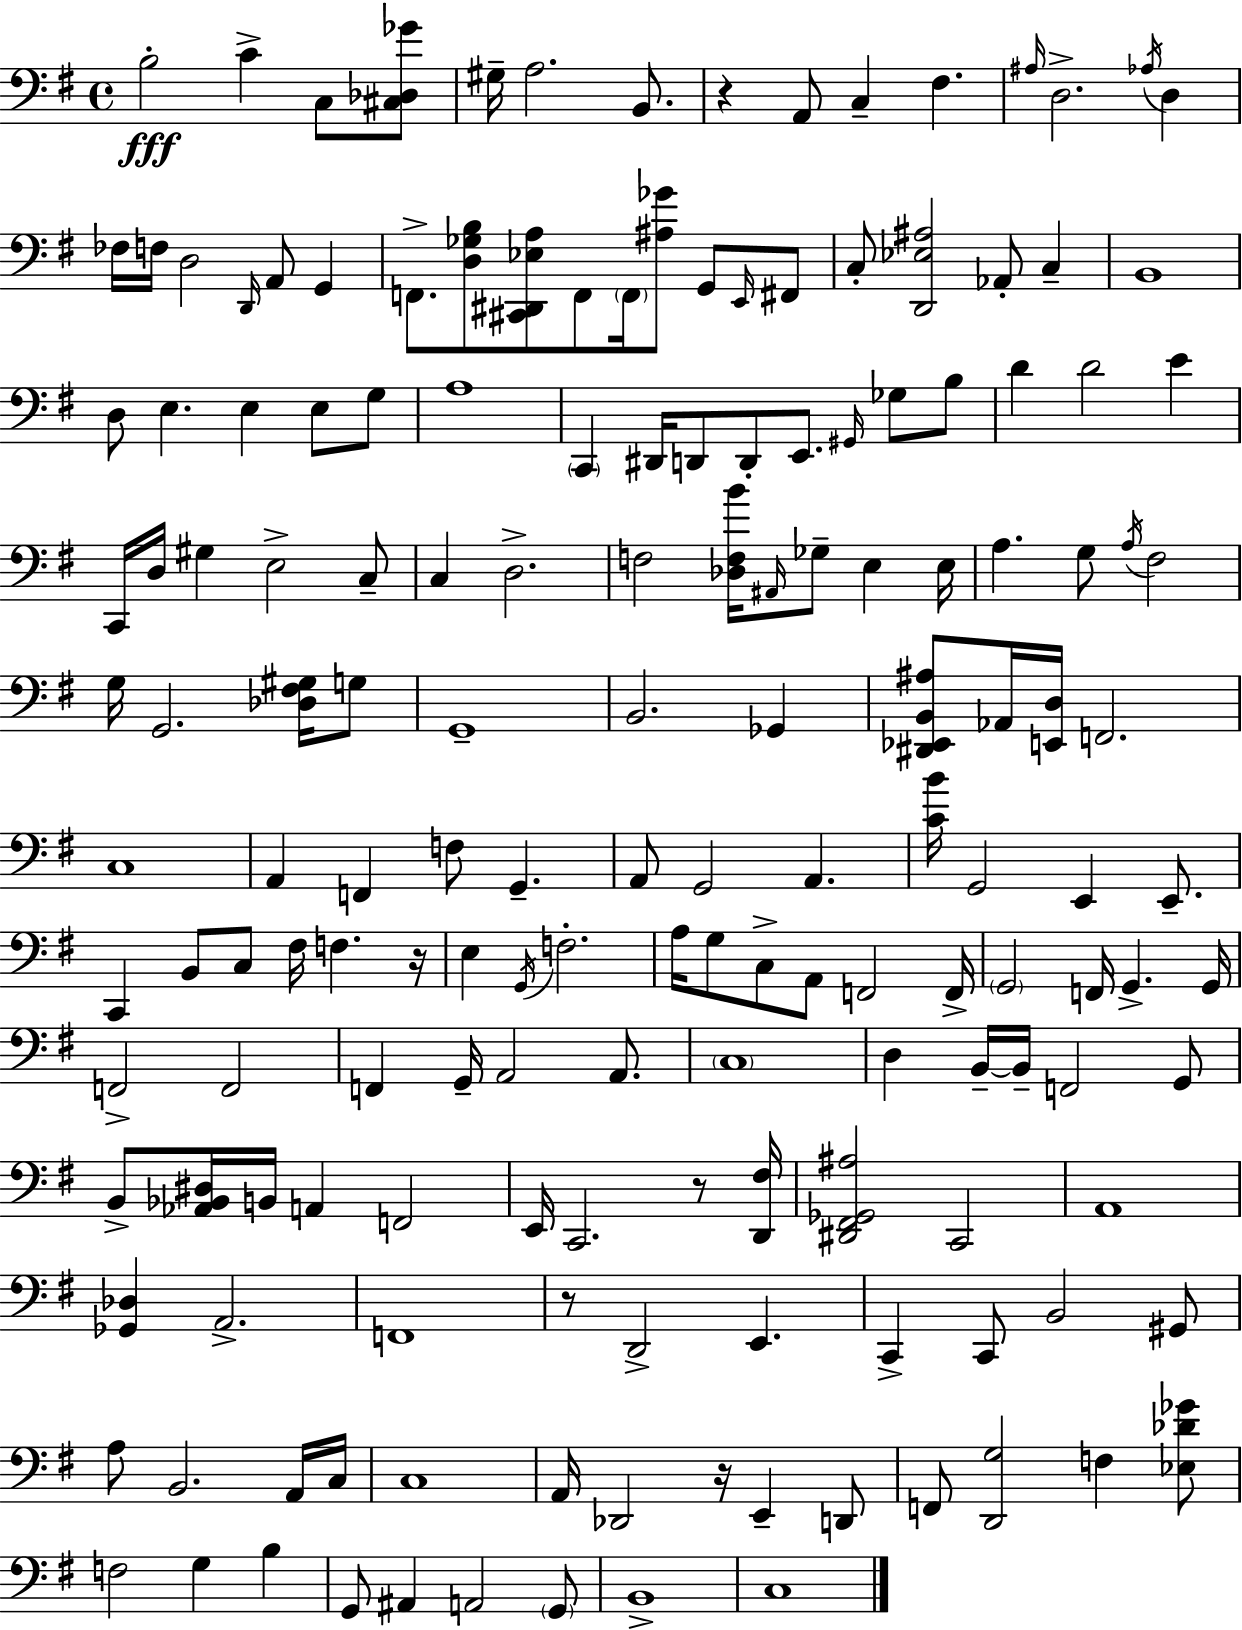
{
  \clef bass
  \time 4/4
  \defaultTimeSignature
  \key g \major
  b2-.\fff c'4-> c8 <cis des ges'>8 | gis16-- a2. b,8. | r4 a,8 c4-- fis4. | \grace { ais16 } d2.-> \acciaccatura { aes16 } d4 | \break fes16 f16 d2 \grace { d,16 } a,8 g,4 | f,8.-> <d ges b>8 <cis, dis, ees a>8 f,8 \parenthesize f,16 <ais ges'>8 g,8 \grace { e,16 } fis,8 | c8-. <d, ees ais>2 aes,8-. c4-- | b,1 | \break d8 e4. e4 e8 g8 | a1 | \parenthesize c,4 dis,16 d,8 d,8-. e,8. \grace { gis,16 } ges8 b8 | d'4 d'2 e'4 | \break c,16 d16 gis4 e2-> c8-- | c4 d2.-> | f2 <des f b'>16 \grace { ais,16 } ges8-- e4 e16 | a4. g8 \acciaccatura { a16 } fis2 | \break g16 g,2. <des fis gis>16 g8 | g,1-- | b,2. ges,4 | <dis, ees, b, ais>8 aes,16 <e, d>16 f,2. | \break c1 | a,4 f,4 f8 g,4.-- | a,8 g,2 a,4. | <c' b'>16 g,2 e,4 e,8.-- | \break c,4 b,8 c8 fis16 f4. r16 | e4 \acciaccatura { g,16 } f2.-. | a16 g8 c8-> a,8 f,2 f,16-> | \parenthesize g,2 f,16 g,4.-> g,16 | \break f,2-> f,2 | f,4 g,16-- a,2 a,8. | \parenthesize c1 | d4 b,16--~ b,16-- f,2 g,8 | \break b,8-> <aes, bes, dis>16 b,16 a,4 f,2 | e,16 c,2. r8 <d, fis>16 | <dis, fis, ges, ais>2 c,2 | a,1 | \break <ges, des>4 a,2.-> | f,1 | r8 d,2-> e,4. | c,4-> c,8 b,2 gis,8 | \break a8 b,2. a,16 c16 | c1 | a,16 des,2 r16 e,4-- d,8 | f,8 <d, g>2 f4 <ees des' ges'>8 | \break f2 g4 b4 | g,8 ais,4 a,2 \parenthesize g,8 | b,1-> | c1 | \break \bar "|."
}